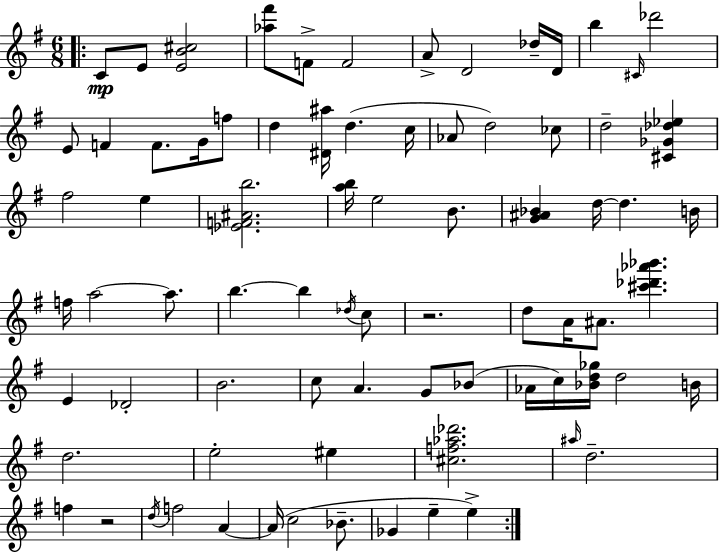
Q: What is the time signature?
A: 6/8